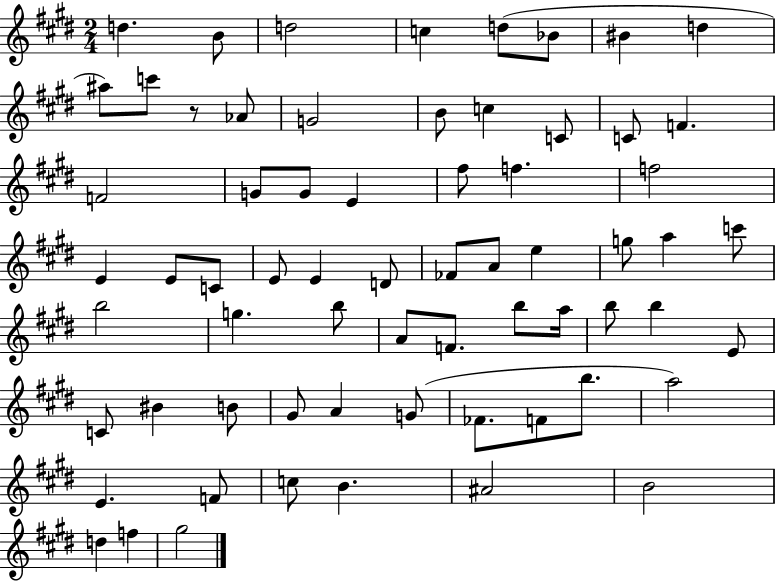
{
  \clef treble
  \numericTimeSignature
  \time 2/4
  \key e \major
  d''4. b'8 | d''2 | c''4 d''8( bes'8 | bis'4 d''4 | \break ais''8) c'''8 r8 aes'8 | g'2 | b'8 c''4 c'8 | c'8 f'4. | \break f'2 | g'8 g'8 e'4 | fis''8 f''4. | f''2 | \break e'4 e'8 c'8 | e'8 e'4 d'8 | fes'8 a'8 e''4 | g''8 a''4 c'''8 | \break b''2 | g''4. b''8 | a'8 f'8. b''8 a''16 | b''8 b''4 e'8 | \break c'8 bis'4 b'8 | gis'8 a'4 g'8( | fes'8. f'8 b''8. | a''2) | \break e'4. f'8 | c''8 b'4. | ais'2 | b'2 | \break d''4 f''4 | gis''2 | \bar "|."
}